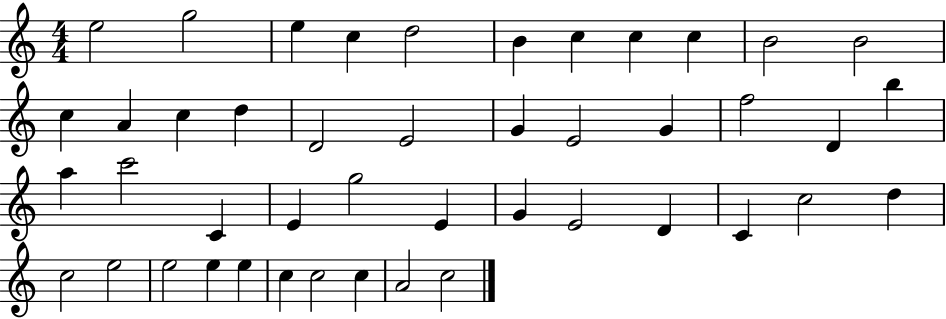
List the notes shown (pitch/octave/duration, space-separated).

E5/h G5/h E5/q C5/q D5/h B4/q C5/q C5/q C5/q B4/h B4/h C5/q A4/q C5/q D5/q D4/h E4/h G4/q E4/h G4/q F5/h D4/q B5/q A5/q C6/h C4/q E4/q G5/h E4/q G4/q E4/h D4/q C4/q C5/h D5/q C5/h E5/h E5/h E5/q E5/q C5/q C5/h C5/q A4/h C5/h